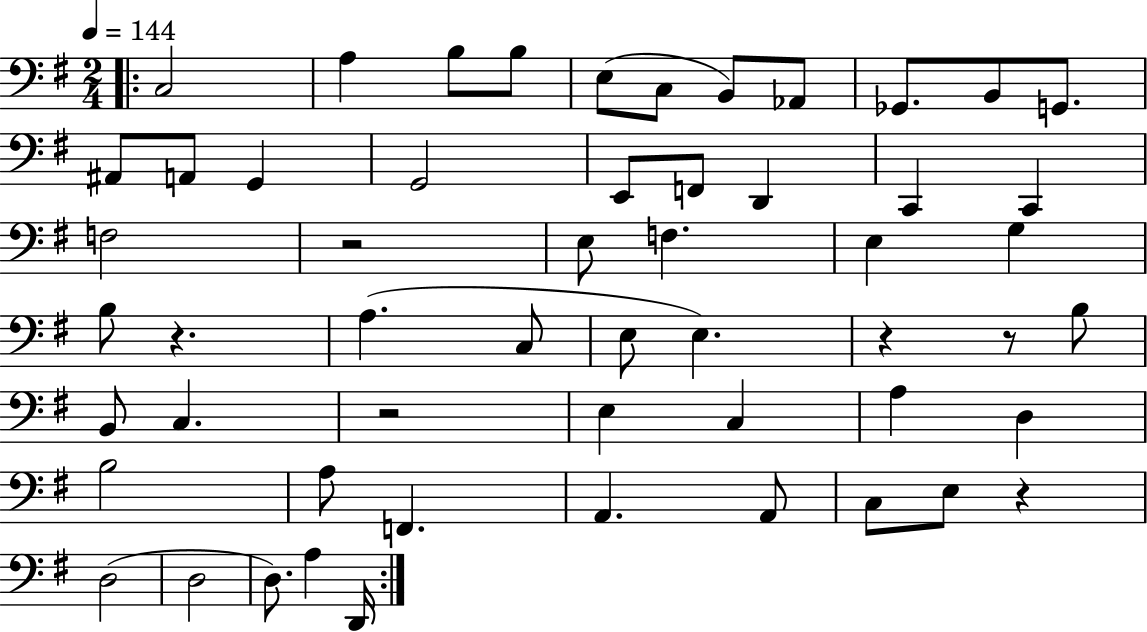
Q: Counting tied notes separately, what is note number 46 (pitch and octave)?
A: D3